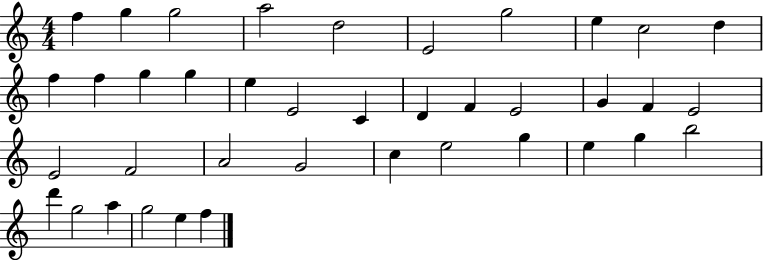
F5/q G5/q G5/h A5/h D5/h E4/h G5/h E5/q C5/h D5/q F5/q F5/q G5/q G5/q E5/q E4/h C4/q D4/q F4/q E4/h G4/q F4/q E4/h E4/h F4/h A4/h G4/h C5/q E5/h G5/q E5/q G5/q B5/h D6/q G5/h A5/q G5/h E5/q F5/q